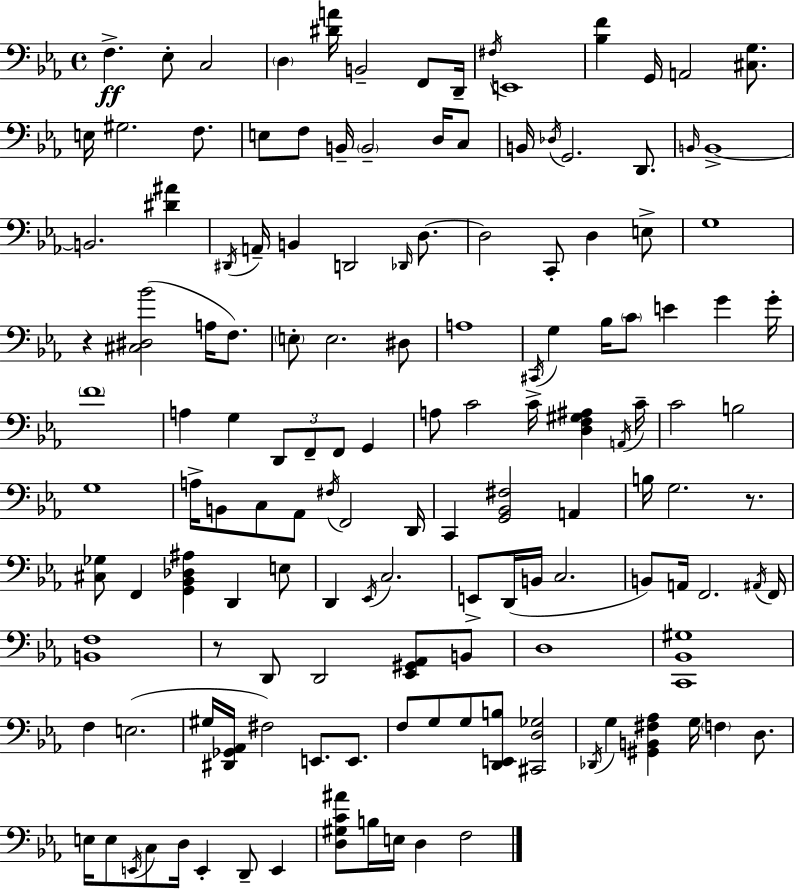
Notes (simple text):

F3/q. Eb3/e C3/h D3/q [D#4,A4]/s B2/h F2/e D2/s {F#3/s} E2/w [Bb3,F4]/q G2/s A2/h [C#3,G3]/e. E3/s G#3/h. F3/e. E3/e F3/e B2/s B2/h D3/s C3/e B2/s {Db3/s} G2/h. D2/e. {B2/s} B2/w B2/h. [D#4,A#4]/q {D#2/s} A2/s B2/q D2/h {Db2/s} D3/e. D3/h C2/e D3/q E3/e G3/w R/q [C#3,D#3,Bb4]/h A3/s F3/e. E3/e E3/h. D#3/e A3/w {C#2/s} G3/q Bb3/s C4/e E4/q G4/q G4/s F4/w A3/q G3/q 3(D2/e F2/e F2/e) G2/q A3/e C4/h C4/s [D3,F3,G#3,A#3]/q {A2/s} C4/s C4/h B3/h G3/w A3/s B2/e C3/e Ab2/e {F#3/s} F2/h D2/s C2/q [G2,Bb2,F#3]/h A2/q B3/s G3/h. R/e. [C#3,Gb3]/e F2/q [G2,Bb2,Db3,A#3]/q D2/q E3/e D2/q {Eb2/s} C3/h. E2/e D2/s B2/s C3/h. B2/e A2/s F2/h. {A#2/s} F2/s [B2,F3]/w R/e D2/e D2/h [Eb2,G#2,Ab2]/e B2/e D3/w [C2,Bb2,G#3]/w F3/q E3/h. G#3/s [D#2,Gb2,Ab2]/s F#3/h E2/e. E2/e. F3/e G3/e G3/e [D2,E2,B3]/e [C#2,D3,Gb3]/h {Db2/s} G3/q [G#2,B2,F#3,Ab3]/q G3/s F3/q D3/e. E3/s E3/e {E2/s} C3/e D3/s E2/q D2/e E2/q [D3,G#3,C4,A#4]/e B3/s E3/s D3/q F3/h